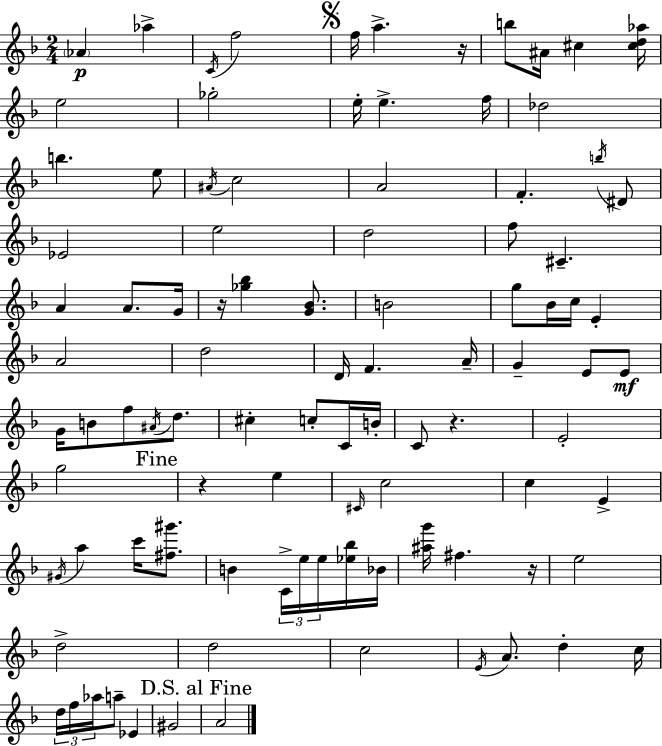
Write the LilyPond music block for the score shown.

{
  \clef treble
  \numericTimeSignature
  \time 2/4
  \key d \minor
  \parenthesize aes'4\p aes''4-> | \acciaccatura { c'16 } f''2 | \mark \markup { \musicglyph "scripts.segno" } f''16 a''4.-> r16 | b''8 ais'16 cis''4 <cis'' d'' aes''>16 | \break e''2 | ges''2-. | e''16-. e''4.-> f''16 | des''2 | \break b''4. e''8 | \acciaccatura { ais'16 } c''2 | a'2 | f'4.-. \acciaccatura { b''16 } dis'8 | \break ees'2 | e''2 | d''2 | f''8 cis'4.-- | \break a'4 a'8. g'16 | r16 <ges'' bes''>4 <g' bes'>8. | b'2 | g''8 bes'16 c''16 e'4-. | \break a'2 | d''2 | d'16 f'4. a'16-- | g'4-- e'8 e'8\mf | \break g'16 b'8 f''8 \acciaccatura { ais'16 } d''8. | cis''4-. c''8-. c'16 b'16-. | c'8 r4. | e'2-. | \break g''2 | \once \override Score.RehearsalMark.break-visibility = #begin-of-line-invisible \once \override Score.RehearsalMark.self-alignment-X = #RIGHT \mark "Fine" r4 e''4 | \grace { cis'16 } c''2 | c''4 e'4-> | \break \acciaccatura { gis'16 } a''4 c'''16 <fis'' gis'''>8. | b'4 \tuplet 3/2 { c'16-> e''16 e''16 } <ees'' bes''>16 bes'16 | <ais'' g'''>16 fis''4. r16 | e''2 | \break d''2-> | d''2 | c''2 | \acciaccatura { e'16 } a'8. d''4-. c''16 | \break \tuplet 3/2 { d''16 f''16 aes''16 } a''8-- ees'4 | gis'2 | a'2 | \once \override Score.RehearsalMark.break-visibility = #begin-of-line-invisible \once \override Score.RehearsalMark.self-alignment-X = #RIGHT \mark "D.S. al Fine" \bar "|."
}